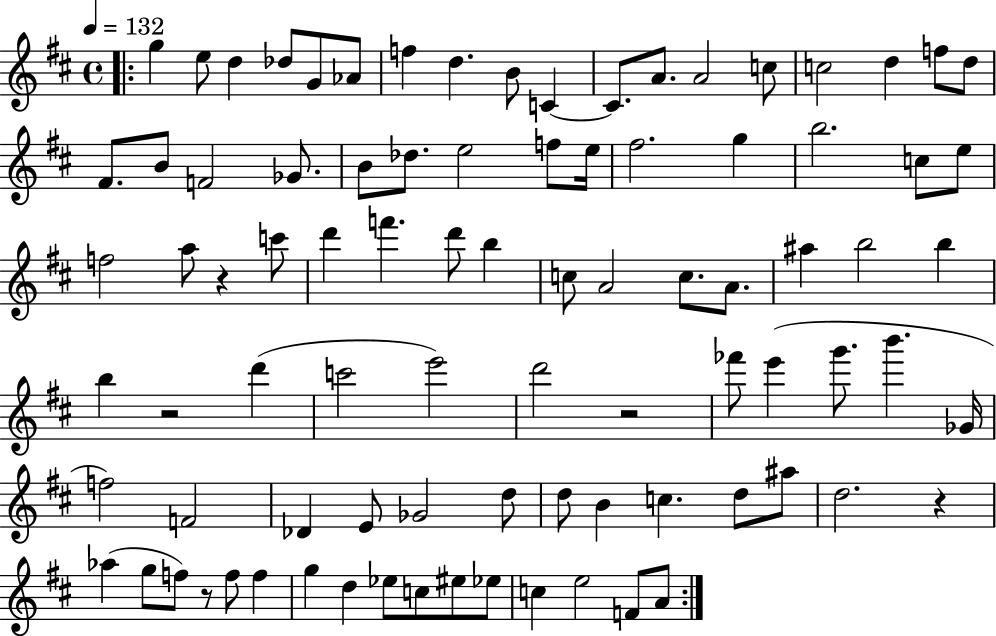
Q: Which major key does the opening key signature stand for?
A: D major